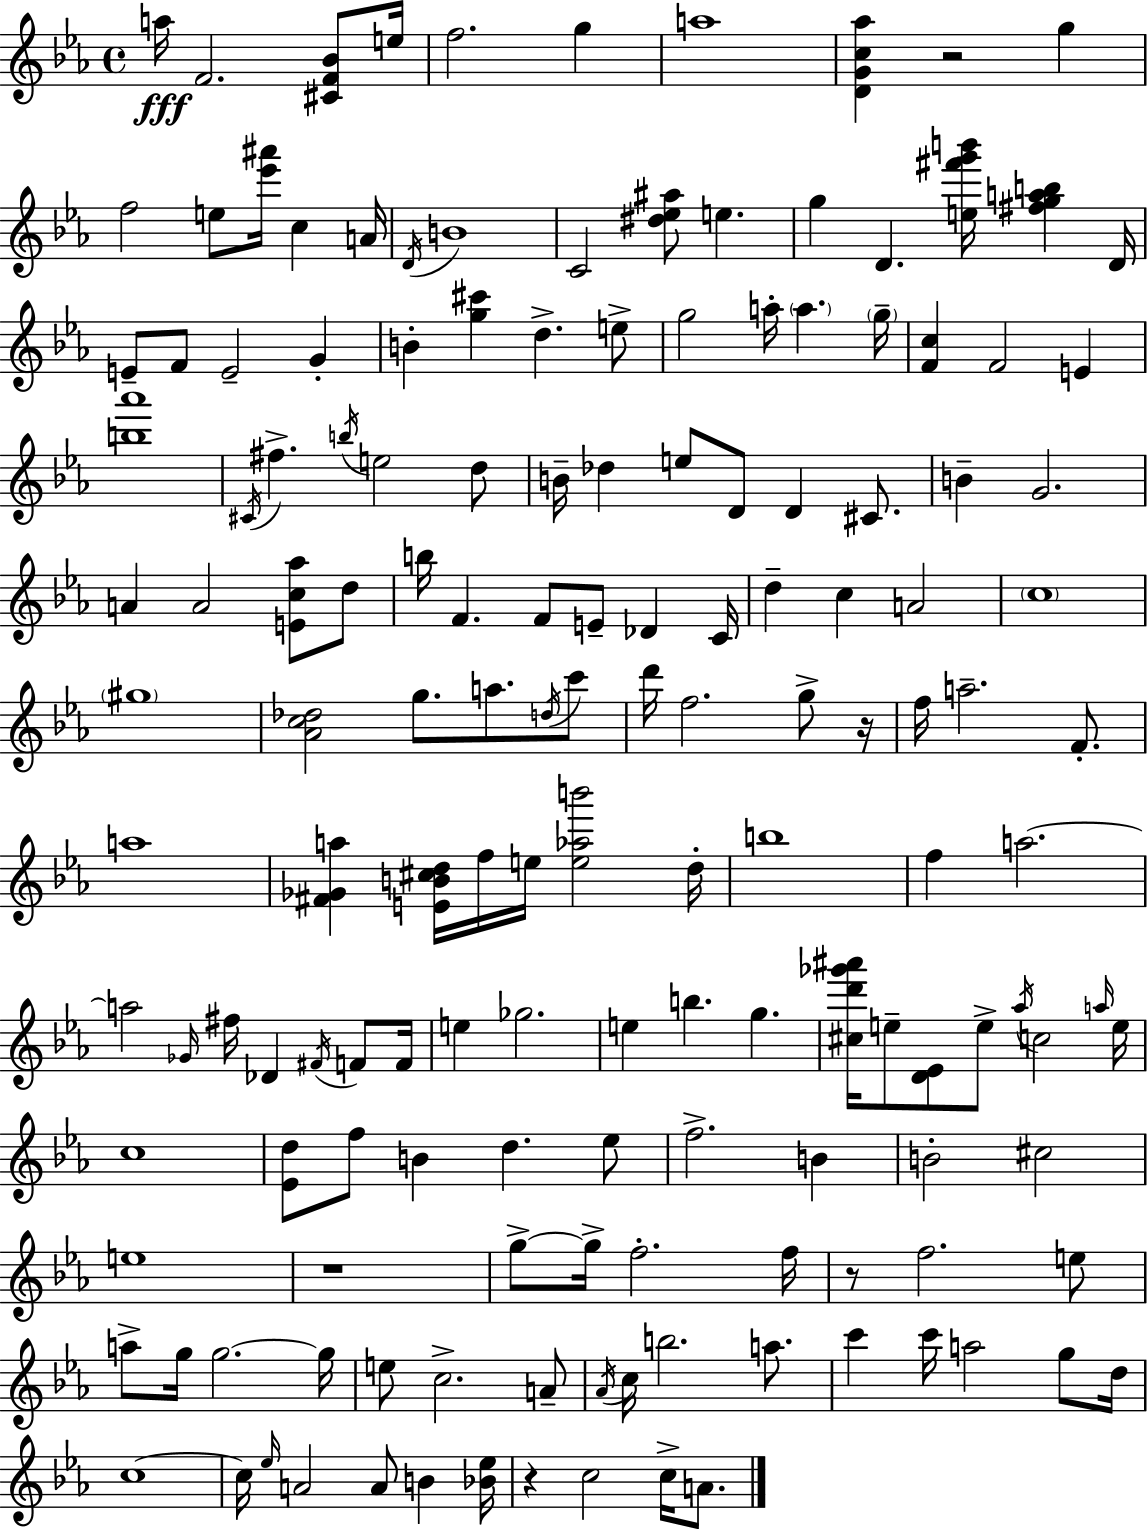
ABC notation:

X:1
T:
M:C
L:1/8
K:Eb
!fff!=a/2 F6 [^CFB] =e/2 | f6 g2 | =a8 | [DGca]2 z4 g2 |
f4 =e [_e'^a']/2 c2 =A/2 | {/D/2} =B8 | C4 [^de^a] =e3 | g2 D3 [=e^f'g'=b']/2 [^fg=a=b]2 D/2 |
!tenuto!=E F !tenuto!=E4 .G2 | .=B2 [g^c']2 !accent!d3 !accent!=e | g4 .=a/2 =a3 !tenuto!g/2 | [Fc]2 F4 =E2 |
[=ba']8 | {/^C/2} !accent!^f3 {/=b/2} =e4 d | !tenuto!=B/2 _d2 =e =D =D2 ^C3/2 | !tenuto!=B2 G6 |
=A2 =A4 [=Ec_a] d | =b/2 F3 F !tenuto!=E _D2 C/2 | !tenuto!d2 c2 =A4 | c8 |
^g8 | [Ac_d]4 g3/2 =a3/2 {/=d/2} c' | d'/2 f6 !accent!g z/2 | f/2 !tenuto!=a6 .F3/2 |
=a8 | [^F_G=a]2 [=E=B^cd]/2 =f/2 =e/2 [=e_a=b']4 .d/2 | =b8 | f2 =a6- |
=a4 {_G/2} ^f/2 _D2 {/^F/2} =F =F/2 | =e2 _g6 | =e2 =b3 g3 | [^cd'_g'^a']/2 !tenuto!=e [D_E] !accent!=e {/_a/2} =c4 {=a/2} =e/2 |
c8 | [Ed] f =B2 d3 e | !accent!f6 =B2 | .=B4 ^c4 |
=e8 | z8 | !accent!g- !accent!g/2 .f6 f/2 | z f6 =e |
!accent!=a g/2 g6- g/2 | =e !accent!c6 !tenuto!=A | {/A/2} c/2 =b6 =a3/2 | c'2 c'/2 =a4 g d/2 |
c8- | c/2 {e/2} =A4 =A =B2 [_Be]/2 | z2 c4 !accent!c/2 =A3/2 |]